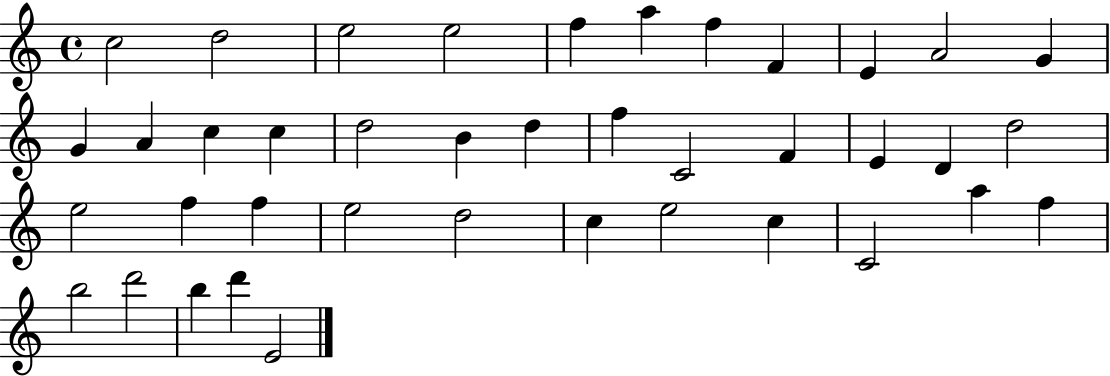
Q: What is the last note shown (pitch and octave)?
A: E4